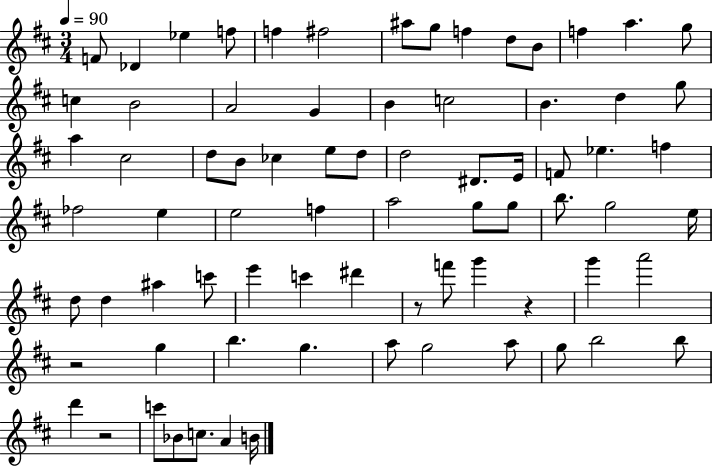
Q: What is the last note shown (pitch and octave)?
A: B4